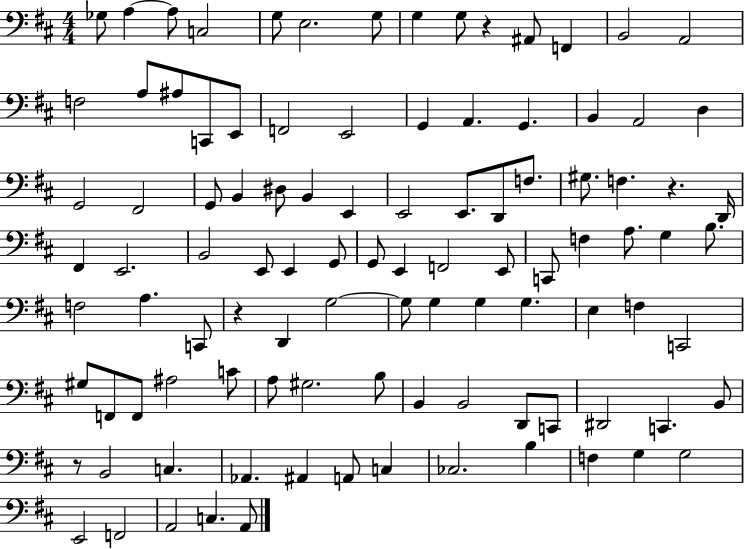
{
  \clef bass
  \numericTimeSignature
  \time 4/4
  \key d \major
  ges8 a4~ a8 c2 | g8 e2. g8 | g4 g8 r4 ais,8 f,4 | b,2 a,2 | \break f2 a8 ais8 c,8 e,8 | f,2 e,2 | g,4 a,4. g,4. | b,4 a,2 d4 | \break g,2 fis,2 | g,8 b,4 dis8 b,4 e,4 | e,2 e,8. d,8 f8. | gis8. f4. r4. d,16 | \break fis,4 e,2. | b,2 e,8 e,4 g,8 | g,8 e,4 f,2 e,8 | c,8 f4 a8. g4 b8. | \break f2 a4. c,8 | r4 d,4 g2~ | g8 g4 g4 g4. | e4 f4 c,2 | \break gis8 f,8 f,8 ais2 c'8 | a8 gis2. b8 | b,4 b,2 d,8 c,8 | dis,2 c,4. b,8 | \break r8 b,2 c4. | aes,4. ais,4 a,8 c4 | ces2. b4 | f4 g4 g2 | \break e,2 f,2 | a,2 c4. a,8 | \bar "|."
}